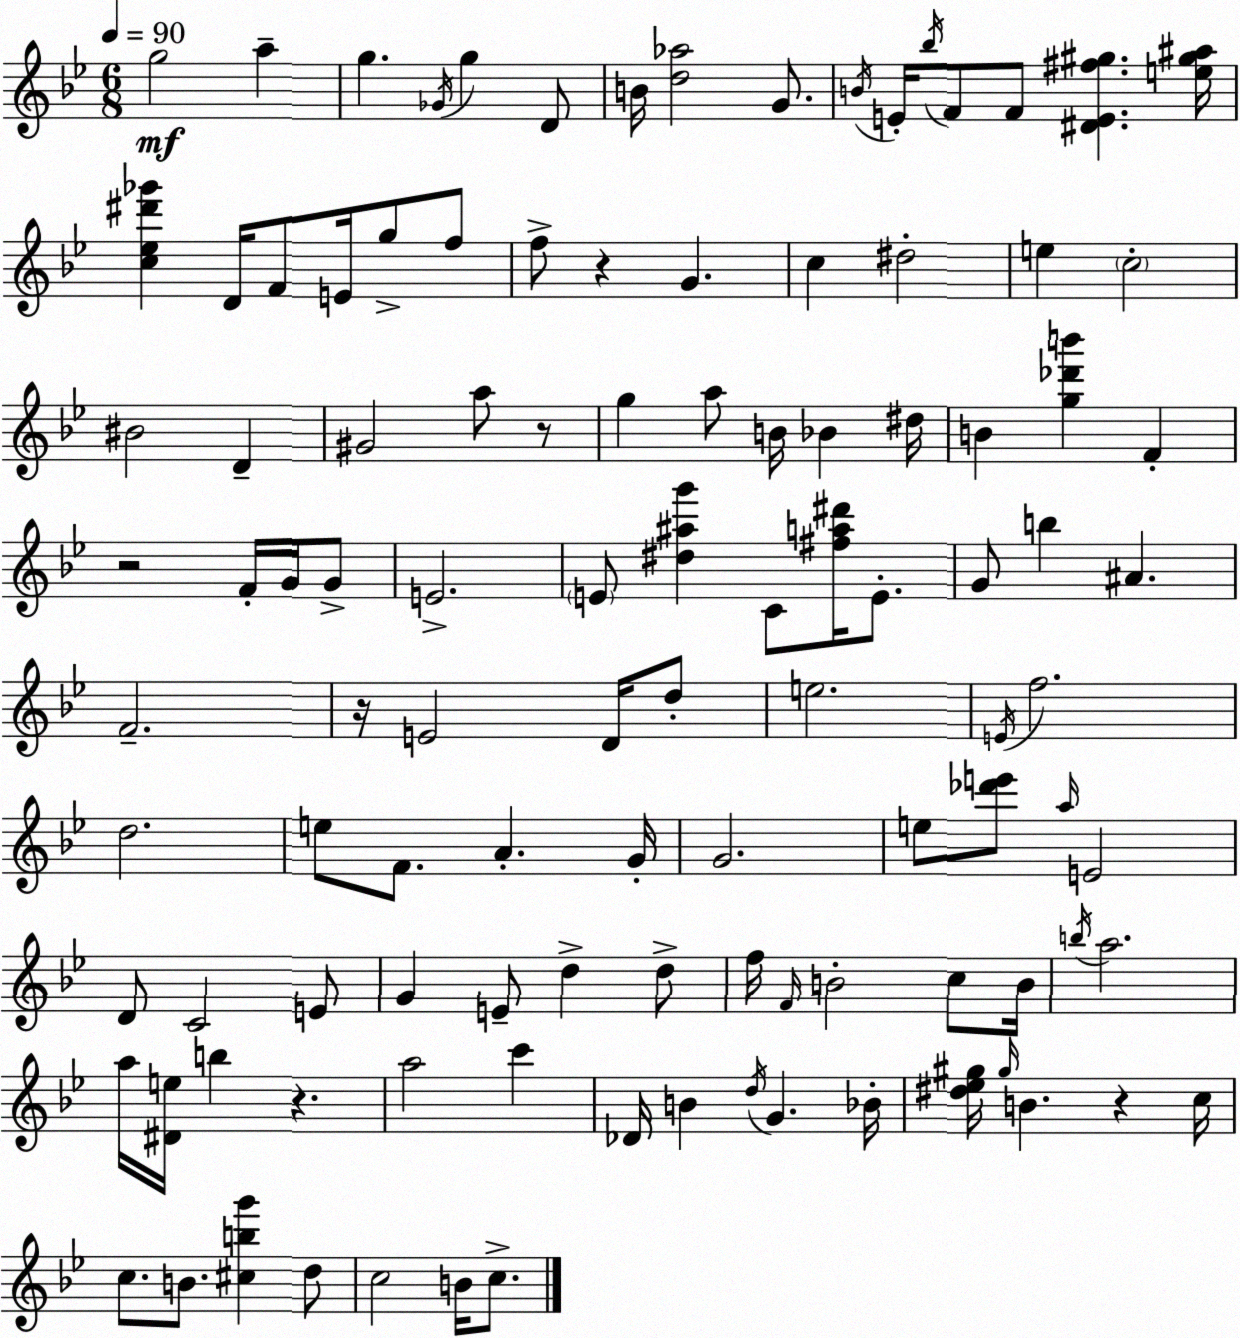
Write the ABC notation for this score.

X:1
T:
M:6/8
L:1/8
Q:1/4=90
K:Bb
!mf!g4 !tenuto!a2 | g3 {/_G/2} =g2 D | =B/2 [d_a]4 G3/2 | {/=B/2} .=E/2 {/_b/2} F F [^D=E^f^g]3 [=e^g^a]/2 |
[ce^d'_g']2 =D/2 F =E/2 !accent!=g f | !accent!f z2 G3 | c2 .^d4 | =e2 .c4 |
^B4 !tenuto!D2 | ^G4 a z | g2 a =B/2 _B2 ^d/2 | =B2 [g_d'=b']2 .F2 |
z4 .F/2 G/2 !accent!G | !accent!=E6 | =E [^d^ag']2 C [^f=a^d']/2 .=E3/2 | G =b2 ^A3 |
!tenuto!F6 | z/2 =E4 D/2 .d | =e6 | {/=E/2} f6 |
d6 | =e F3/2 .A3 .G/2 | G6 | =e [_d'=e'] {a/2} =E4 |
D C4 =E | G2 !tenuto!=E !accent!d2 !accent!d | f/2 {F/2} .=B4 c =B/2 | {/=b/2} a6 |
a/2 [^D=e]/2 =b2 z3 | a4 c'2 | _D/2 =B2 {/=d/2} G3 ._B/2 | [^de^g]/2 {^g/2} =B3 z2 c/2 |
c3/2 =B3/2 [^c=bg']2 d | c4 =B/2 !accent!c3/2 |]